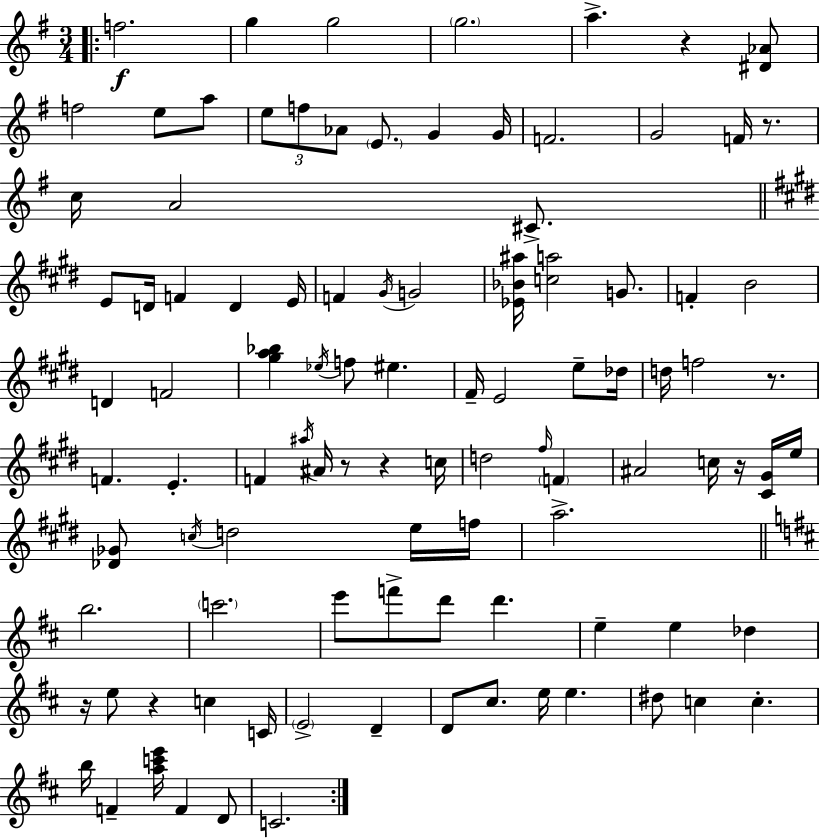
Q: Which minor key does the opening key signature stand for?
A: E minor